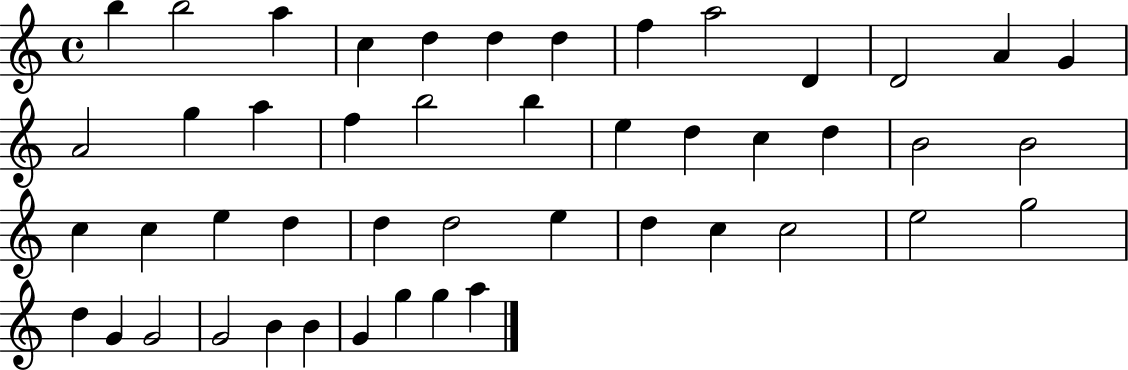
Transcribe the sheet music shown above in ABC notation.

X:1
T:
M:C
L:1/8
K:C
b2 b4 a2 | c2 d2 d2 d2 | f2 a4 D2 | D4 A2 G2 |
A4 g2 a2 | f2 b4 b2 | e2 d2 c2 d2 | B4 B4 |
c2 c2 e2 d2 | d2 d4 e2 | d2 c2 c4 | e4 g4 |
d2 G2 G4 | G4 B2 B2 | G2 g2 g2 a2 |]